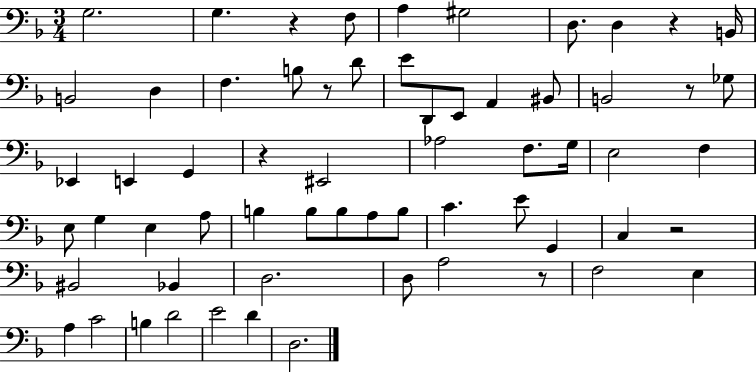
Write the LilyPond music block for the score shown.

{
  \clef bass
  \numericTimeSignature
  \time 3/4
  \key f \major
  g2. | g4. r4 f8 | a4 gis2 | d8. d4 r4 b,16 | \break b,2 d4 | f4. b8 r8 d'8 | e'8 d,8 e,8 a,4 bis,8 | b,2 r8 ges8 | \break ees,4 e,4 g,4 | r4 eis,2 | aes2 f8. g16 | e2 f4 | \break e8 g4 e4 a8 | b4 b8 b8 a8 b8 | c'4. e'8 g,4 | c4 r2 | \break bis,2 bes,4 | d2. | d8 a2 r8 | f2 e4 | \break a4 c'2 | b4 d'2 | e'2 d'4 | d2. | \break \bar "|."
}